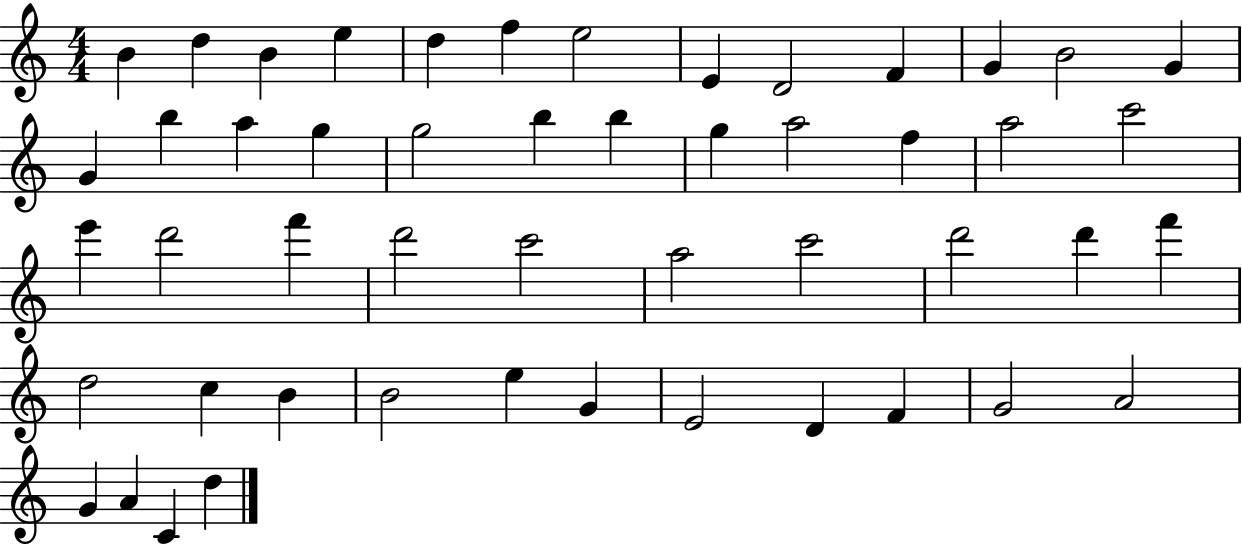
{
  \clef treble
  \numericTimeSignature
  \time 4/4
  \key c \major
  b'4 d''4 b'4 e''4 | d''4 f''4 e''2 | e'4 d'2 f'4 | g'4 b'2 g'4 | \break g'4 b''4 a''4 g''4 | g''2 b''4 b''4 | g''4 a''2 f''4 | a''2 c'''2 | \break e'''4 d'''2 f'''4 | d'''2 c'''2 | a''2 c'''2 | d'''2 d'''4 f'''4 | \break d''2 c''4 b'4 | b'2 e''4 g'4 | e'2 d'4 f'4 | g'2 a'2 | \break g'4 a'4 c'4 d''4 | \bar "|."
}